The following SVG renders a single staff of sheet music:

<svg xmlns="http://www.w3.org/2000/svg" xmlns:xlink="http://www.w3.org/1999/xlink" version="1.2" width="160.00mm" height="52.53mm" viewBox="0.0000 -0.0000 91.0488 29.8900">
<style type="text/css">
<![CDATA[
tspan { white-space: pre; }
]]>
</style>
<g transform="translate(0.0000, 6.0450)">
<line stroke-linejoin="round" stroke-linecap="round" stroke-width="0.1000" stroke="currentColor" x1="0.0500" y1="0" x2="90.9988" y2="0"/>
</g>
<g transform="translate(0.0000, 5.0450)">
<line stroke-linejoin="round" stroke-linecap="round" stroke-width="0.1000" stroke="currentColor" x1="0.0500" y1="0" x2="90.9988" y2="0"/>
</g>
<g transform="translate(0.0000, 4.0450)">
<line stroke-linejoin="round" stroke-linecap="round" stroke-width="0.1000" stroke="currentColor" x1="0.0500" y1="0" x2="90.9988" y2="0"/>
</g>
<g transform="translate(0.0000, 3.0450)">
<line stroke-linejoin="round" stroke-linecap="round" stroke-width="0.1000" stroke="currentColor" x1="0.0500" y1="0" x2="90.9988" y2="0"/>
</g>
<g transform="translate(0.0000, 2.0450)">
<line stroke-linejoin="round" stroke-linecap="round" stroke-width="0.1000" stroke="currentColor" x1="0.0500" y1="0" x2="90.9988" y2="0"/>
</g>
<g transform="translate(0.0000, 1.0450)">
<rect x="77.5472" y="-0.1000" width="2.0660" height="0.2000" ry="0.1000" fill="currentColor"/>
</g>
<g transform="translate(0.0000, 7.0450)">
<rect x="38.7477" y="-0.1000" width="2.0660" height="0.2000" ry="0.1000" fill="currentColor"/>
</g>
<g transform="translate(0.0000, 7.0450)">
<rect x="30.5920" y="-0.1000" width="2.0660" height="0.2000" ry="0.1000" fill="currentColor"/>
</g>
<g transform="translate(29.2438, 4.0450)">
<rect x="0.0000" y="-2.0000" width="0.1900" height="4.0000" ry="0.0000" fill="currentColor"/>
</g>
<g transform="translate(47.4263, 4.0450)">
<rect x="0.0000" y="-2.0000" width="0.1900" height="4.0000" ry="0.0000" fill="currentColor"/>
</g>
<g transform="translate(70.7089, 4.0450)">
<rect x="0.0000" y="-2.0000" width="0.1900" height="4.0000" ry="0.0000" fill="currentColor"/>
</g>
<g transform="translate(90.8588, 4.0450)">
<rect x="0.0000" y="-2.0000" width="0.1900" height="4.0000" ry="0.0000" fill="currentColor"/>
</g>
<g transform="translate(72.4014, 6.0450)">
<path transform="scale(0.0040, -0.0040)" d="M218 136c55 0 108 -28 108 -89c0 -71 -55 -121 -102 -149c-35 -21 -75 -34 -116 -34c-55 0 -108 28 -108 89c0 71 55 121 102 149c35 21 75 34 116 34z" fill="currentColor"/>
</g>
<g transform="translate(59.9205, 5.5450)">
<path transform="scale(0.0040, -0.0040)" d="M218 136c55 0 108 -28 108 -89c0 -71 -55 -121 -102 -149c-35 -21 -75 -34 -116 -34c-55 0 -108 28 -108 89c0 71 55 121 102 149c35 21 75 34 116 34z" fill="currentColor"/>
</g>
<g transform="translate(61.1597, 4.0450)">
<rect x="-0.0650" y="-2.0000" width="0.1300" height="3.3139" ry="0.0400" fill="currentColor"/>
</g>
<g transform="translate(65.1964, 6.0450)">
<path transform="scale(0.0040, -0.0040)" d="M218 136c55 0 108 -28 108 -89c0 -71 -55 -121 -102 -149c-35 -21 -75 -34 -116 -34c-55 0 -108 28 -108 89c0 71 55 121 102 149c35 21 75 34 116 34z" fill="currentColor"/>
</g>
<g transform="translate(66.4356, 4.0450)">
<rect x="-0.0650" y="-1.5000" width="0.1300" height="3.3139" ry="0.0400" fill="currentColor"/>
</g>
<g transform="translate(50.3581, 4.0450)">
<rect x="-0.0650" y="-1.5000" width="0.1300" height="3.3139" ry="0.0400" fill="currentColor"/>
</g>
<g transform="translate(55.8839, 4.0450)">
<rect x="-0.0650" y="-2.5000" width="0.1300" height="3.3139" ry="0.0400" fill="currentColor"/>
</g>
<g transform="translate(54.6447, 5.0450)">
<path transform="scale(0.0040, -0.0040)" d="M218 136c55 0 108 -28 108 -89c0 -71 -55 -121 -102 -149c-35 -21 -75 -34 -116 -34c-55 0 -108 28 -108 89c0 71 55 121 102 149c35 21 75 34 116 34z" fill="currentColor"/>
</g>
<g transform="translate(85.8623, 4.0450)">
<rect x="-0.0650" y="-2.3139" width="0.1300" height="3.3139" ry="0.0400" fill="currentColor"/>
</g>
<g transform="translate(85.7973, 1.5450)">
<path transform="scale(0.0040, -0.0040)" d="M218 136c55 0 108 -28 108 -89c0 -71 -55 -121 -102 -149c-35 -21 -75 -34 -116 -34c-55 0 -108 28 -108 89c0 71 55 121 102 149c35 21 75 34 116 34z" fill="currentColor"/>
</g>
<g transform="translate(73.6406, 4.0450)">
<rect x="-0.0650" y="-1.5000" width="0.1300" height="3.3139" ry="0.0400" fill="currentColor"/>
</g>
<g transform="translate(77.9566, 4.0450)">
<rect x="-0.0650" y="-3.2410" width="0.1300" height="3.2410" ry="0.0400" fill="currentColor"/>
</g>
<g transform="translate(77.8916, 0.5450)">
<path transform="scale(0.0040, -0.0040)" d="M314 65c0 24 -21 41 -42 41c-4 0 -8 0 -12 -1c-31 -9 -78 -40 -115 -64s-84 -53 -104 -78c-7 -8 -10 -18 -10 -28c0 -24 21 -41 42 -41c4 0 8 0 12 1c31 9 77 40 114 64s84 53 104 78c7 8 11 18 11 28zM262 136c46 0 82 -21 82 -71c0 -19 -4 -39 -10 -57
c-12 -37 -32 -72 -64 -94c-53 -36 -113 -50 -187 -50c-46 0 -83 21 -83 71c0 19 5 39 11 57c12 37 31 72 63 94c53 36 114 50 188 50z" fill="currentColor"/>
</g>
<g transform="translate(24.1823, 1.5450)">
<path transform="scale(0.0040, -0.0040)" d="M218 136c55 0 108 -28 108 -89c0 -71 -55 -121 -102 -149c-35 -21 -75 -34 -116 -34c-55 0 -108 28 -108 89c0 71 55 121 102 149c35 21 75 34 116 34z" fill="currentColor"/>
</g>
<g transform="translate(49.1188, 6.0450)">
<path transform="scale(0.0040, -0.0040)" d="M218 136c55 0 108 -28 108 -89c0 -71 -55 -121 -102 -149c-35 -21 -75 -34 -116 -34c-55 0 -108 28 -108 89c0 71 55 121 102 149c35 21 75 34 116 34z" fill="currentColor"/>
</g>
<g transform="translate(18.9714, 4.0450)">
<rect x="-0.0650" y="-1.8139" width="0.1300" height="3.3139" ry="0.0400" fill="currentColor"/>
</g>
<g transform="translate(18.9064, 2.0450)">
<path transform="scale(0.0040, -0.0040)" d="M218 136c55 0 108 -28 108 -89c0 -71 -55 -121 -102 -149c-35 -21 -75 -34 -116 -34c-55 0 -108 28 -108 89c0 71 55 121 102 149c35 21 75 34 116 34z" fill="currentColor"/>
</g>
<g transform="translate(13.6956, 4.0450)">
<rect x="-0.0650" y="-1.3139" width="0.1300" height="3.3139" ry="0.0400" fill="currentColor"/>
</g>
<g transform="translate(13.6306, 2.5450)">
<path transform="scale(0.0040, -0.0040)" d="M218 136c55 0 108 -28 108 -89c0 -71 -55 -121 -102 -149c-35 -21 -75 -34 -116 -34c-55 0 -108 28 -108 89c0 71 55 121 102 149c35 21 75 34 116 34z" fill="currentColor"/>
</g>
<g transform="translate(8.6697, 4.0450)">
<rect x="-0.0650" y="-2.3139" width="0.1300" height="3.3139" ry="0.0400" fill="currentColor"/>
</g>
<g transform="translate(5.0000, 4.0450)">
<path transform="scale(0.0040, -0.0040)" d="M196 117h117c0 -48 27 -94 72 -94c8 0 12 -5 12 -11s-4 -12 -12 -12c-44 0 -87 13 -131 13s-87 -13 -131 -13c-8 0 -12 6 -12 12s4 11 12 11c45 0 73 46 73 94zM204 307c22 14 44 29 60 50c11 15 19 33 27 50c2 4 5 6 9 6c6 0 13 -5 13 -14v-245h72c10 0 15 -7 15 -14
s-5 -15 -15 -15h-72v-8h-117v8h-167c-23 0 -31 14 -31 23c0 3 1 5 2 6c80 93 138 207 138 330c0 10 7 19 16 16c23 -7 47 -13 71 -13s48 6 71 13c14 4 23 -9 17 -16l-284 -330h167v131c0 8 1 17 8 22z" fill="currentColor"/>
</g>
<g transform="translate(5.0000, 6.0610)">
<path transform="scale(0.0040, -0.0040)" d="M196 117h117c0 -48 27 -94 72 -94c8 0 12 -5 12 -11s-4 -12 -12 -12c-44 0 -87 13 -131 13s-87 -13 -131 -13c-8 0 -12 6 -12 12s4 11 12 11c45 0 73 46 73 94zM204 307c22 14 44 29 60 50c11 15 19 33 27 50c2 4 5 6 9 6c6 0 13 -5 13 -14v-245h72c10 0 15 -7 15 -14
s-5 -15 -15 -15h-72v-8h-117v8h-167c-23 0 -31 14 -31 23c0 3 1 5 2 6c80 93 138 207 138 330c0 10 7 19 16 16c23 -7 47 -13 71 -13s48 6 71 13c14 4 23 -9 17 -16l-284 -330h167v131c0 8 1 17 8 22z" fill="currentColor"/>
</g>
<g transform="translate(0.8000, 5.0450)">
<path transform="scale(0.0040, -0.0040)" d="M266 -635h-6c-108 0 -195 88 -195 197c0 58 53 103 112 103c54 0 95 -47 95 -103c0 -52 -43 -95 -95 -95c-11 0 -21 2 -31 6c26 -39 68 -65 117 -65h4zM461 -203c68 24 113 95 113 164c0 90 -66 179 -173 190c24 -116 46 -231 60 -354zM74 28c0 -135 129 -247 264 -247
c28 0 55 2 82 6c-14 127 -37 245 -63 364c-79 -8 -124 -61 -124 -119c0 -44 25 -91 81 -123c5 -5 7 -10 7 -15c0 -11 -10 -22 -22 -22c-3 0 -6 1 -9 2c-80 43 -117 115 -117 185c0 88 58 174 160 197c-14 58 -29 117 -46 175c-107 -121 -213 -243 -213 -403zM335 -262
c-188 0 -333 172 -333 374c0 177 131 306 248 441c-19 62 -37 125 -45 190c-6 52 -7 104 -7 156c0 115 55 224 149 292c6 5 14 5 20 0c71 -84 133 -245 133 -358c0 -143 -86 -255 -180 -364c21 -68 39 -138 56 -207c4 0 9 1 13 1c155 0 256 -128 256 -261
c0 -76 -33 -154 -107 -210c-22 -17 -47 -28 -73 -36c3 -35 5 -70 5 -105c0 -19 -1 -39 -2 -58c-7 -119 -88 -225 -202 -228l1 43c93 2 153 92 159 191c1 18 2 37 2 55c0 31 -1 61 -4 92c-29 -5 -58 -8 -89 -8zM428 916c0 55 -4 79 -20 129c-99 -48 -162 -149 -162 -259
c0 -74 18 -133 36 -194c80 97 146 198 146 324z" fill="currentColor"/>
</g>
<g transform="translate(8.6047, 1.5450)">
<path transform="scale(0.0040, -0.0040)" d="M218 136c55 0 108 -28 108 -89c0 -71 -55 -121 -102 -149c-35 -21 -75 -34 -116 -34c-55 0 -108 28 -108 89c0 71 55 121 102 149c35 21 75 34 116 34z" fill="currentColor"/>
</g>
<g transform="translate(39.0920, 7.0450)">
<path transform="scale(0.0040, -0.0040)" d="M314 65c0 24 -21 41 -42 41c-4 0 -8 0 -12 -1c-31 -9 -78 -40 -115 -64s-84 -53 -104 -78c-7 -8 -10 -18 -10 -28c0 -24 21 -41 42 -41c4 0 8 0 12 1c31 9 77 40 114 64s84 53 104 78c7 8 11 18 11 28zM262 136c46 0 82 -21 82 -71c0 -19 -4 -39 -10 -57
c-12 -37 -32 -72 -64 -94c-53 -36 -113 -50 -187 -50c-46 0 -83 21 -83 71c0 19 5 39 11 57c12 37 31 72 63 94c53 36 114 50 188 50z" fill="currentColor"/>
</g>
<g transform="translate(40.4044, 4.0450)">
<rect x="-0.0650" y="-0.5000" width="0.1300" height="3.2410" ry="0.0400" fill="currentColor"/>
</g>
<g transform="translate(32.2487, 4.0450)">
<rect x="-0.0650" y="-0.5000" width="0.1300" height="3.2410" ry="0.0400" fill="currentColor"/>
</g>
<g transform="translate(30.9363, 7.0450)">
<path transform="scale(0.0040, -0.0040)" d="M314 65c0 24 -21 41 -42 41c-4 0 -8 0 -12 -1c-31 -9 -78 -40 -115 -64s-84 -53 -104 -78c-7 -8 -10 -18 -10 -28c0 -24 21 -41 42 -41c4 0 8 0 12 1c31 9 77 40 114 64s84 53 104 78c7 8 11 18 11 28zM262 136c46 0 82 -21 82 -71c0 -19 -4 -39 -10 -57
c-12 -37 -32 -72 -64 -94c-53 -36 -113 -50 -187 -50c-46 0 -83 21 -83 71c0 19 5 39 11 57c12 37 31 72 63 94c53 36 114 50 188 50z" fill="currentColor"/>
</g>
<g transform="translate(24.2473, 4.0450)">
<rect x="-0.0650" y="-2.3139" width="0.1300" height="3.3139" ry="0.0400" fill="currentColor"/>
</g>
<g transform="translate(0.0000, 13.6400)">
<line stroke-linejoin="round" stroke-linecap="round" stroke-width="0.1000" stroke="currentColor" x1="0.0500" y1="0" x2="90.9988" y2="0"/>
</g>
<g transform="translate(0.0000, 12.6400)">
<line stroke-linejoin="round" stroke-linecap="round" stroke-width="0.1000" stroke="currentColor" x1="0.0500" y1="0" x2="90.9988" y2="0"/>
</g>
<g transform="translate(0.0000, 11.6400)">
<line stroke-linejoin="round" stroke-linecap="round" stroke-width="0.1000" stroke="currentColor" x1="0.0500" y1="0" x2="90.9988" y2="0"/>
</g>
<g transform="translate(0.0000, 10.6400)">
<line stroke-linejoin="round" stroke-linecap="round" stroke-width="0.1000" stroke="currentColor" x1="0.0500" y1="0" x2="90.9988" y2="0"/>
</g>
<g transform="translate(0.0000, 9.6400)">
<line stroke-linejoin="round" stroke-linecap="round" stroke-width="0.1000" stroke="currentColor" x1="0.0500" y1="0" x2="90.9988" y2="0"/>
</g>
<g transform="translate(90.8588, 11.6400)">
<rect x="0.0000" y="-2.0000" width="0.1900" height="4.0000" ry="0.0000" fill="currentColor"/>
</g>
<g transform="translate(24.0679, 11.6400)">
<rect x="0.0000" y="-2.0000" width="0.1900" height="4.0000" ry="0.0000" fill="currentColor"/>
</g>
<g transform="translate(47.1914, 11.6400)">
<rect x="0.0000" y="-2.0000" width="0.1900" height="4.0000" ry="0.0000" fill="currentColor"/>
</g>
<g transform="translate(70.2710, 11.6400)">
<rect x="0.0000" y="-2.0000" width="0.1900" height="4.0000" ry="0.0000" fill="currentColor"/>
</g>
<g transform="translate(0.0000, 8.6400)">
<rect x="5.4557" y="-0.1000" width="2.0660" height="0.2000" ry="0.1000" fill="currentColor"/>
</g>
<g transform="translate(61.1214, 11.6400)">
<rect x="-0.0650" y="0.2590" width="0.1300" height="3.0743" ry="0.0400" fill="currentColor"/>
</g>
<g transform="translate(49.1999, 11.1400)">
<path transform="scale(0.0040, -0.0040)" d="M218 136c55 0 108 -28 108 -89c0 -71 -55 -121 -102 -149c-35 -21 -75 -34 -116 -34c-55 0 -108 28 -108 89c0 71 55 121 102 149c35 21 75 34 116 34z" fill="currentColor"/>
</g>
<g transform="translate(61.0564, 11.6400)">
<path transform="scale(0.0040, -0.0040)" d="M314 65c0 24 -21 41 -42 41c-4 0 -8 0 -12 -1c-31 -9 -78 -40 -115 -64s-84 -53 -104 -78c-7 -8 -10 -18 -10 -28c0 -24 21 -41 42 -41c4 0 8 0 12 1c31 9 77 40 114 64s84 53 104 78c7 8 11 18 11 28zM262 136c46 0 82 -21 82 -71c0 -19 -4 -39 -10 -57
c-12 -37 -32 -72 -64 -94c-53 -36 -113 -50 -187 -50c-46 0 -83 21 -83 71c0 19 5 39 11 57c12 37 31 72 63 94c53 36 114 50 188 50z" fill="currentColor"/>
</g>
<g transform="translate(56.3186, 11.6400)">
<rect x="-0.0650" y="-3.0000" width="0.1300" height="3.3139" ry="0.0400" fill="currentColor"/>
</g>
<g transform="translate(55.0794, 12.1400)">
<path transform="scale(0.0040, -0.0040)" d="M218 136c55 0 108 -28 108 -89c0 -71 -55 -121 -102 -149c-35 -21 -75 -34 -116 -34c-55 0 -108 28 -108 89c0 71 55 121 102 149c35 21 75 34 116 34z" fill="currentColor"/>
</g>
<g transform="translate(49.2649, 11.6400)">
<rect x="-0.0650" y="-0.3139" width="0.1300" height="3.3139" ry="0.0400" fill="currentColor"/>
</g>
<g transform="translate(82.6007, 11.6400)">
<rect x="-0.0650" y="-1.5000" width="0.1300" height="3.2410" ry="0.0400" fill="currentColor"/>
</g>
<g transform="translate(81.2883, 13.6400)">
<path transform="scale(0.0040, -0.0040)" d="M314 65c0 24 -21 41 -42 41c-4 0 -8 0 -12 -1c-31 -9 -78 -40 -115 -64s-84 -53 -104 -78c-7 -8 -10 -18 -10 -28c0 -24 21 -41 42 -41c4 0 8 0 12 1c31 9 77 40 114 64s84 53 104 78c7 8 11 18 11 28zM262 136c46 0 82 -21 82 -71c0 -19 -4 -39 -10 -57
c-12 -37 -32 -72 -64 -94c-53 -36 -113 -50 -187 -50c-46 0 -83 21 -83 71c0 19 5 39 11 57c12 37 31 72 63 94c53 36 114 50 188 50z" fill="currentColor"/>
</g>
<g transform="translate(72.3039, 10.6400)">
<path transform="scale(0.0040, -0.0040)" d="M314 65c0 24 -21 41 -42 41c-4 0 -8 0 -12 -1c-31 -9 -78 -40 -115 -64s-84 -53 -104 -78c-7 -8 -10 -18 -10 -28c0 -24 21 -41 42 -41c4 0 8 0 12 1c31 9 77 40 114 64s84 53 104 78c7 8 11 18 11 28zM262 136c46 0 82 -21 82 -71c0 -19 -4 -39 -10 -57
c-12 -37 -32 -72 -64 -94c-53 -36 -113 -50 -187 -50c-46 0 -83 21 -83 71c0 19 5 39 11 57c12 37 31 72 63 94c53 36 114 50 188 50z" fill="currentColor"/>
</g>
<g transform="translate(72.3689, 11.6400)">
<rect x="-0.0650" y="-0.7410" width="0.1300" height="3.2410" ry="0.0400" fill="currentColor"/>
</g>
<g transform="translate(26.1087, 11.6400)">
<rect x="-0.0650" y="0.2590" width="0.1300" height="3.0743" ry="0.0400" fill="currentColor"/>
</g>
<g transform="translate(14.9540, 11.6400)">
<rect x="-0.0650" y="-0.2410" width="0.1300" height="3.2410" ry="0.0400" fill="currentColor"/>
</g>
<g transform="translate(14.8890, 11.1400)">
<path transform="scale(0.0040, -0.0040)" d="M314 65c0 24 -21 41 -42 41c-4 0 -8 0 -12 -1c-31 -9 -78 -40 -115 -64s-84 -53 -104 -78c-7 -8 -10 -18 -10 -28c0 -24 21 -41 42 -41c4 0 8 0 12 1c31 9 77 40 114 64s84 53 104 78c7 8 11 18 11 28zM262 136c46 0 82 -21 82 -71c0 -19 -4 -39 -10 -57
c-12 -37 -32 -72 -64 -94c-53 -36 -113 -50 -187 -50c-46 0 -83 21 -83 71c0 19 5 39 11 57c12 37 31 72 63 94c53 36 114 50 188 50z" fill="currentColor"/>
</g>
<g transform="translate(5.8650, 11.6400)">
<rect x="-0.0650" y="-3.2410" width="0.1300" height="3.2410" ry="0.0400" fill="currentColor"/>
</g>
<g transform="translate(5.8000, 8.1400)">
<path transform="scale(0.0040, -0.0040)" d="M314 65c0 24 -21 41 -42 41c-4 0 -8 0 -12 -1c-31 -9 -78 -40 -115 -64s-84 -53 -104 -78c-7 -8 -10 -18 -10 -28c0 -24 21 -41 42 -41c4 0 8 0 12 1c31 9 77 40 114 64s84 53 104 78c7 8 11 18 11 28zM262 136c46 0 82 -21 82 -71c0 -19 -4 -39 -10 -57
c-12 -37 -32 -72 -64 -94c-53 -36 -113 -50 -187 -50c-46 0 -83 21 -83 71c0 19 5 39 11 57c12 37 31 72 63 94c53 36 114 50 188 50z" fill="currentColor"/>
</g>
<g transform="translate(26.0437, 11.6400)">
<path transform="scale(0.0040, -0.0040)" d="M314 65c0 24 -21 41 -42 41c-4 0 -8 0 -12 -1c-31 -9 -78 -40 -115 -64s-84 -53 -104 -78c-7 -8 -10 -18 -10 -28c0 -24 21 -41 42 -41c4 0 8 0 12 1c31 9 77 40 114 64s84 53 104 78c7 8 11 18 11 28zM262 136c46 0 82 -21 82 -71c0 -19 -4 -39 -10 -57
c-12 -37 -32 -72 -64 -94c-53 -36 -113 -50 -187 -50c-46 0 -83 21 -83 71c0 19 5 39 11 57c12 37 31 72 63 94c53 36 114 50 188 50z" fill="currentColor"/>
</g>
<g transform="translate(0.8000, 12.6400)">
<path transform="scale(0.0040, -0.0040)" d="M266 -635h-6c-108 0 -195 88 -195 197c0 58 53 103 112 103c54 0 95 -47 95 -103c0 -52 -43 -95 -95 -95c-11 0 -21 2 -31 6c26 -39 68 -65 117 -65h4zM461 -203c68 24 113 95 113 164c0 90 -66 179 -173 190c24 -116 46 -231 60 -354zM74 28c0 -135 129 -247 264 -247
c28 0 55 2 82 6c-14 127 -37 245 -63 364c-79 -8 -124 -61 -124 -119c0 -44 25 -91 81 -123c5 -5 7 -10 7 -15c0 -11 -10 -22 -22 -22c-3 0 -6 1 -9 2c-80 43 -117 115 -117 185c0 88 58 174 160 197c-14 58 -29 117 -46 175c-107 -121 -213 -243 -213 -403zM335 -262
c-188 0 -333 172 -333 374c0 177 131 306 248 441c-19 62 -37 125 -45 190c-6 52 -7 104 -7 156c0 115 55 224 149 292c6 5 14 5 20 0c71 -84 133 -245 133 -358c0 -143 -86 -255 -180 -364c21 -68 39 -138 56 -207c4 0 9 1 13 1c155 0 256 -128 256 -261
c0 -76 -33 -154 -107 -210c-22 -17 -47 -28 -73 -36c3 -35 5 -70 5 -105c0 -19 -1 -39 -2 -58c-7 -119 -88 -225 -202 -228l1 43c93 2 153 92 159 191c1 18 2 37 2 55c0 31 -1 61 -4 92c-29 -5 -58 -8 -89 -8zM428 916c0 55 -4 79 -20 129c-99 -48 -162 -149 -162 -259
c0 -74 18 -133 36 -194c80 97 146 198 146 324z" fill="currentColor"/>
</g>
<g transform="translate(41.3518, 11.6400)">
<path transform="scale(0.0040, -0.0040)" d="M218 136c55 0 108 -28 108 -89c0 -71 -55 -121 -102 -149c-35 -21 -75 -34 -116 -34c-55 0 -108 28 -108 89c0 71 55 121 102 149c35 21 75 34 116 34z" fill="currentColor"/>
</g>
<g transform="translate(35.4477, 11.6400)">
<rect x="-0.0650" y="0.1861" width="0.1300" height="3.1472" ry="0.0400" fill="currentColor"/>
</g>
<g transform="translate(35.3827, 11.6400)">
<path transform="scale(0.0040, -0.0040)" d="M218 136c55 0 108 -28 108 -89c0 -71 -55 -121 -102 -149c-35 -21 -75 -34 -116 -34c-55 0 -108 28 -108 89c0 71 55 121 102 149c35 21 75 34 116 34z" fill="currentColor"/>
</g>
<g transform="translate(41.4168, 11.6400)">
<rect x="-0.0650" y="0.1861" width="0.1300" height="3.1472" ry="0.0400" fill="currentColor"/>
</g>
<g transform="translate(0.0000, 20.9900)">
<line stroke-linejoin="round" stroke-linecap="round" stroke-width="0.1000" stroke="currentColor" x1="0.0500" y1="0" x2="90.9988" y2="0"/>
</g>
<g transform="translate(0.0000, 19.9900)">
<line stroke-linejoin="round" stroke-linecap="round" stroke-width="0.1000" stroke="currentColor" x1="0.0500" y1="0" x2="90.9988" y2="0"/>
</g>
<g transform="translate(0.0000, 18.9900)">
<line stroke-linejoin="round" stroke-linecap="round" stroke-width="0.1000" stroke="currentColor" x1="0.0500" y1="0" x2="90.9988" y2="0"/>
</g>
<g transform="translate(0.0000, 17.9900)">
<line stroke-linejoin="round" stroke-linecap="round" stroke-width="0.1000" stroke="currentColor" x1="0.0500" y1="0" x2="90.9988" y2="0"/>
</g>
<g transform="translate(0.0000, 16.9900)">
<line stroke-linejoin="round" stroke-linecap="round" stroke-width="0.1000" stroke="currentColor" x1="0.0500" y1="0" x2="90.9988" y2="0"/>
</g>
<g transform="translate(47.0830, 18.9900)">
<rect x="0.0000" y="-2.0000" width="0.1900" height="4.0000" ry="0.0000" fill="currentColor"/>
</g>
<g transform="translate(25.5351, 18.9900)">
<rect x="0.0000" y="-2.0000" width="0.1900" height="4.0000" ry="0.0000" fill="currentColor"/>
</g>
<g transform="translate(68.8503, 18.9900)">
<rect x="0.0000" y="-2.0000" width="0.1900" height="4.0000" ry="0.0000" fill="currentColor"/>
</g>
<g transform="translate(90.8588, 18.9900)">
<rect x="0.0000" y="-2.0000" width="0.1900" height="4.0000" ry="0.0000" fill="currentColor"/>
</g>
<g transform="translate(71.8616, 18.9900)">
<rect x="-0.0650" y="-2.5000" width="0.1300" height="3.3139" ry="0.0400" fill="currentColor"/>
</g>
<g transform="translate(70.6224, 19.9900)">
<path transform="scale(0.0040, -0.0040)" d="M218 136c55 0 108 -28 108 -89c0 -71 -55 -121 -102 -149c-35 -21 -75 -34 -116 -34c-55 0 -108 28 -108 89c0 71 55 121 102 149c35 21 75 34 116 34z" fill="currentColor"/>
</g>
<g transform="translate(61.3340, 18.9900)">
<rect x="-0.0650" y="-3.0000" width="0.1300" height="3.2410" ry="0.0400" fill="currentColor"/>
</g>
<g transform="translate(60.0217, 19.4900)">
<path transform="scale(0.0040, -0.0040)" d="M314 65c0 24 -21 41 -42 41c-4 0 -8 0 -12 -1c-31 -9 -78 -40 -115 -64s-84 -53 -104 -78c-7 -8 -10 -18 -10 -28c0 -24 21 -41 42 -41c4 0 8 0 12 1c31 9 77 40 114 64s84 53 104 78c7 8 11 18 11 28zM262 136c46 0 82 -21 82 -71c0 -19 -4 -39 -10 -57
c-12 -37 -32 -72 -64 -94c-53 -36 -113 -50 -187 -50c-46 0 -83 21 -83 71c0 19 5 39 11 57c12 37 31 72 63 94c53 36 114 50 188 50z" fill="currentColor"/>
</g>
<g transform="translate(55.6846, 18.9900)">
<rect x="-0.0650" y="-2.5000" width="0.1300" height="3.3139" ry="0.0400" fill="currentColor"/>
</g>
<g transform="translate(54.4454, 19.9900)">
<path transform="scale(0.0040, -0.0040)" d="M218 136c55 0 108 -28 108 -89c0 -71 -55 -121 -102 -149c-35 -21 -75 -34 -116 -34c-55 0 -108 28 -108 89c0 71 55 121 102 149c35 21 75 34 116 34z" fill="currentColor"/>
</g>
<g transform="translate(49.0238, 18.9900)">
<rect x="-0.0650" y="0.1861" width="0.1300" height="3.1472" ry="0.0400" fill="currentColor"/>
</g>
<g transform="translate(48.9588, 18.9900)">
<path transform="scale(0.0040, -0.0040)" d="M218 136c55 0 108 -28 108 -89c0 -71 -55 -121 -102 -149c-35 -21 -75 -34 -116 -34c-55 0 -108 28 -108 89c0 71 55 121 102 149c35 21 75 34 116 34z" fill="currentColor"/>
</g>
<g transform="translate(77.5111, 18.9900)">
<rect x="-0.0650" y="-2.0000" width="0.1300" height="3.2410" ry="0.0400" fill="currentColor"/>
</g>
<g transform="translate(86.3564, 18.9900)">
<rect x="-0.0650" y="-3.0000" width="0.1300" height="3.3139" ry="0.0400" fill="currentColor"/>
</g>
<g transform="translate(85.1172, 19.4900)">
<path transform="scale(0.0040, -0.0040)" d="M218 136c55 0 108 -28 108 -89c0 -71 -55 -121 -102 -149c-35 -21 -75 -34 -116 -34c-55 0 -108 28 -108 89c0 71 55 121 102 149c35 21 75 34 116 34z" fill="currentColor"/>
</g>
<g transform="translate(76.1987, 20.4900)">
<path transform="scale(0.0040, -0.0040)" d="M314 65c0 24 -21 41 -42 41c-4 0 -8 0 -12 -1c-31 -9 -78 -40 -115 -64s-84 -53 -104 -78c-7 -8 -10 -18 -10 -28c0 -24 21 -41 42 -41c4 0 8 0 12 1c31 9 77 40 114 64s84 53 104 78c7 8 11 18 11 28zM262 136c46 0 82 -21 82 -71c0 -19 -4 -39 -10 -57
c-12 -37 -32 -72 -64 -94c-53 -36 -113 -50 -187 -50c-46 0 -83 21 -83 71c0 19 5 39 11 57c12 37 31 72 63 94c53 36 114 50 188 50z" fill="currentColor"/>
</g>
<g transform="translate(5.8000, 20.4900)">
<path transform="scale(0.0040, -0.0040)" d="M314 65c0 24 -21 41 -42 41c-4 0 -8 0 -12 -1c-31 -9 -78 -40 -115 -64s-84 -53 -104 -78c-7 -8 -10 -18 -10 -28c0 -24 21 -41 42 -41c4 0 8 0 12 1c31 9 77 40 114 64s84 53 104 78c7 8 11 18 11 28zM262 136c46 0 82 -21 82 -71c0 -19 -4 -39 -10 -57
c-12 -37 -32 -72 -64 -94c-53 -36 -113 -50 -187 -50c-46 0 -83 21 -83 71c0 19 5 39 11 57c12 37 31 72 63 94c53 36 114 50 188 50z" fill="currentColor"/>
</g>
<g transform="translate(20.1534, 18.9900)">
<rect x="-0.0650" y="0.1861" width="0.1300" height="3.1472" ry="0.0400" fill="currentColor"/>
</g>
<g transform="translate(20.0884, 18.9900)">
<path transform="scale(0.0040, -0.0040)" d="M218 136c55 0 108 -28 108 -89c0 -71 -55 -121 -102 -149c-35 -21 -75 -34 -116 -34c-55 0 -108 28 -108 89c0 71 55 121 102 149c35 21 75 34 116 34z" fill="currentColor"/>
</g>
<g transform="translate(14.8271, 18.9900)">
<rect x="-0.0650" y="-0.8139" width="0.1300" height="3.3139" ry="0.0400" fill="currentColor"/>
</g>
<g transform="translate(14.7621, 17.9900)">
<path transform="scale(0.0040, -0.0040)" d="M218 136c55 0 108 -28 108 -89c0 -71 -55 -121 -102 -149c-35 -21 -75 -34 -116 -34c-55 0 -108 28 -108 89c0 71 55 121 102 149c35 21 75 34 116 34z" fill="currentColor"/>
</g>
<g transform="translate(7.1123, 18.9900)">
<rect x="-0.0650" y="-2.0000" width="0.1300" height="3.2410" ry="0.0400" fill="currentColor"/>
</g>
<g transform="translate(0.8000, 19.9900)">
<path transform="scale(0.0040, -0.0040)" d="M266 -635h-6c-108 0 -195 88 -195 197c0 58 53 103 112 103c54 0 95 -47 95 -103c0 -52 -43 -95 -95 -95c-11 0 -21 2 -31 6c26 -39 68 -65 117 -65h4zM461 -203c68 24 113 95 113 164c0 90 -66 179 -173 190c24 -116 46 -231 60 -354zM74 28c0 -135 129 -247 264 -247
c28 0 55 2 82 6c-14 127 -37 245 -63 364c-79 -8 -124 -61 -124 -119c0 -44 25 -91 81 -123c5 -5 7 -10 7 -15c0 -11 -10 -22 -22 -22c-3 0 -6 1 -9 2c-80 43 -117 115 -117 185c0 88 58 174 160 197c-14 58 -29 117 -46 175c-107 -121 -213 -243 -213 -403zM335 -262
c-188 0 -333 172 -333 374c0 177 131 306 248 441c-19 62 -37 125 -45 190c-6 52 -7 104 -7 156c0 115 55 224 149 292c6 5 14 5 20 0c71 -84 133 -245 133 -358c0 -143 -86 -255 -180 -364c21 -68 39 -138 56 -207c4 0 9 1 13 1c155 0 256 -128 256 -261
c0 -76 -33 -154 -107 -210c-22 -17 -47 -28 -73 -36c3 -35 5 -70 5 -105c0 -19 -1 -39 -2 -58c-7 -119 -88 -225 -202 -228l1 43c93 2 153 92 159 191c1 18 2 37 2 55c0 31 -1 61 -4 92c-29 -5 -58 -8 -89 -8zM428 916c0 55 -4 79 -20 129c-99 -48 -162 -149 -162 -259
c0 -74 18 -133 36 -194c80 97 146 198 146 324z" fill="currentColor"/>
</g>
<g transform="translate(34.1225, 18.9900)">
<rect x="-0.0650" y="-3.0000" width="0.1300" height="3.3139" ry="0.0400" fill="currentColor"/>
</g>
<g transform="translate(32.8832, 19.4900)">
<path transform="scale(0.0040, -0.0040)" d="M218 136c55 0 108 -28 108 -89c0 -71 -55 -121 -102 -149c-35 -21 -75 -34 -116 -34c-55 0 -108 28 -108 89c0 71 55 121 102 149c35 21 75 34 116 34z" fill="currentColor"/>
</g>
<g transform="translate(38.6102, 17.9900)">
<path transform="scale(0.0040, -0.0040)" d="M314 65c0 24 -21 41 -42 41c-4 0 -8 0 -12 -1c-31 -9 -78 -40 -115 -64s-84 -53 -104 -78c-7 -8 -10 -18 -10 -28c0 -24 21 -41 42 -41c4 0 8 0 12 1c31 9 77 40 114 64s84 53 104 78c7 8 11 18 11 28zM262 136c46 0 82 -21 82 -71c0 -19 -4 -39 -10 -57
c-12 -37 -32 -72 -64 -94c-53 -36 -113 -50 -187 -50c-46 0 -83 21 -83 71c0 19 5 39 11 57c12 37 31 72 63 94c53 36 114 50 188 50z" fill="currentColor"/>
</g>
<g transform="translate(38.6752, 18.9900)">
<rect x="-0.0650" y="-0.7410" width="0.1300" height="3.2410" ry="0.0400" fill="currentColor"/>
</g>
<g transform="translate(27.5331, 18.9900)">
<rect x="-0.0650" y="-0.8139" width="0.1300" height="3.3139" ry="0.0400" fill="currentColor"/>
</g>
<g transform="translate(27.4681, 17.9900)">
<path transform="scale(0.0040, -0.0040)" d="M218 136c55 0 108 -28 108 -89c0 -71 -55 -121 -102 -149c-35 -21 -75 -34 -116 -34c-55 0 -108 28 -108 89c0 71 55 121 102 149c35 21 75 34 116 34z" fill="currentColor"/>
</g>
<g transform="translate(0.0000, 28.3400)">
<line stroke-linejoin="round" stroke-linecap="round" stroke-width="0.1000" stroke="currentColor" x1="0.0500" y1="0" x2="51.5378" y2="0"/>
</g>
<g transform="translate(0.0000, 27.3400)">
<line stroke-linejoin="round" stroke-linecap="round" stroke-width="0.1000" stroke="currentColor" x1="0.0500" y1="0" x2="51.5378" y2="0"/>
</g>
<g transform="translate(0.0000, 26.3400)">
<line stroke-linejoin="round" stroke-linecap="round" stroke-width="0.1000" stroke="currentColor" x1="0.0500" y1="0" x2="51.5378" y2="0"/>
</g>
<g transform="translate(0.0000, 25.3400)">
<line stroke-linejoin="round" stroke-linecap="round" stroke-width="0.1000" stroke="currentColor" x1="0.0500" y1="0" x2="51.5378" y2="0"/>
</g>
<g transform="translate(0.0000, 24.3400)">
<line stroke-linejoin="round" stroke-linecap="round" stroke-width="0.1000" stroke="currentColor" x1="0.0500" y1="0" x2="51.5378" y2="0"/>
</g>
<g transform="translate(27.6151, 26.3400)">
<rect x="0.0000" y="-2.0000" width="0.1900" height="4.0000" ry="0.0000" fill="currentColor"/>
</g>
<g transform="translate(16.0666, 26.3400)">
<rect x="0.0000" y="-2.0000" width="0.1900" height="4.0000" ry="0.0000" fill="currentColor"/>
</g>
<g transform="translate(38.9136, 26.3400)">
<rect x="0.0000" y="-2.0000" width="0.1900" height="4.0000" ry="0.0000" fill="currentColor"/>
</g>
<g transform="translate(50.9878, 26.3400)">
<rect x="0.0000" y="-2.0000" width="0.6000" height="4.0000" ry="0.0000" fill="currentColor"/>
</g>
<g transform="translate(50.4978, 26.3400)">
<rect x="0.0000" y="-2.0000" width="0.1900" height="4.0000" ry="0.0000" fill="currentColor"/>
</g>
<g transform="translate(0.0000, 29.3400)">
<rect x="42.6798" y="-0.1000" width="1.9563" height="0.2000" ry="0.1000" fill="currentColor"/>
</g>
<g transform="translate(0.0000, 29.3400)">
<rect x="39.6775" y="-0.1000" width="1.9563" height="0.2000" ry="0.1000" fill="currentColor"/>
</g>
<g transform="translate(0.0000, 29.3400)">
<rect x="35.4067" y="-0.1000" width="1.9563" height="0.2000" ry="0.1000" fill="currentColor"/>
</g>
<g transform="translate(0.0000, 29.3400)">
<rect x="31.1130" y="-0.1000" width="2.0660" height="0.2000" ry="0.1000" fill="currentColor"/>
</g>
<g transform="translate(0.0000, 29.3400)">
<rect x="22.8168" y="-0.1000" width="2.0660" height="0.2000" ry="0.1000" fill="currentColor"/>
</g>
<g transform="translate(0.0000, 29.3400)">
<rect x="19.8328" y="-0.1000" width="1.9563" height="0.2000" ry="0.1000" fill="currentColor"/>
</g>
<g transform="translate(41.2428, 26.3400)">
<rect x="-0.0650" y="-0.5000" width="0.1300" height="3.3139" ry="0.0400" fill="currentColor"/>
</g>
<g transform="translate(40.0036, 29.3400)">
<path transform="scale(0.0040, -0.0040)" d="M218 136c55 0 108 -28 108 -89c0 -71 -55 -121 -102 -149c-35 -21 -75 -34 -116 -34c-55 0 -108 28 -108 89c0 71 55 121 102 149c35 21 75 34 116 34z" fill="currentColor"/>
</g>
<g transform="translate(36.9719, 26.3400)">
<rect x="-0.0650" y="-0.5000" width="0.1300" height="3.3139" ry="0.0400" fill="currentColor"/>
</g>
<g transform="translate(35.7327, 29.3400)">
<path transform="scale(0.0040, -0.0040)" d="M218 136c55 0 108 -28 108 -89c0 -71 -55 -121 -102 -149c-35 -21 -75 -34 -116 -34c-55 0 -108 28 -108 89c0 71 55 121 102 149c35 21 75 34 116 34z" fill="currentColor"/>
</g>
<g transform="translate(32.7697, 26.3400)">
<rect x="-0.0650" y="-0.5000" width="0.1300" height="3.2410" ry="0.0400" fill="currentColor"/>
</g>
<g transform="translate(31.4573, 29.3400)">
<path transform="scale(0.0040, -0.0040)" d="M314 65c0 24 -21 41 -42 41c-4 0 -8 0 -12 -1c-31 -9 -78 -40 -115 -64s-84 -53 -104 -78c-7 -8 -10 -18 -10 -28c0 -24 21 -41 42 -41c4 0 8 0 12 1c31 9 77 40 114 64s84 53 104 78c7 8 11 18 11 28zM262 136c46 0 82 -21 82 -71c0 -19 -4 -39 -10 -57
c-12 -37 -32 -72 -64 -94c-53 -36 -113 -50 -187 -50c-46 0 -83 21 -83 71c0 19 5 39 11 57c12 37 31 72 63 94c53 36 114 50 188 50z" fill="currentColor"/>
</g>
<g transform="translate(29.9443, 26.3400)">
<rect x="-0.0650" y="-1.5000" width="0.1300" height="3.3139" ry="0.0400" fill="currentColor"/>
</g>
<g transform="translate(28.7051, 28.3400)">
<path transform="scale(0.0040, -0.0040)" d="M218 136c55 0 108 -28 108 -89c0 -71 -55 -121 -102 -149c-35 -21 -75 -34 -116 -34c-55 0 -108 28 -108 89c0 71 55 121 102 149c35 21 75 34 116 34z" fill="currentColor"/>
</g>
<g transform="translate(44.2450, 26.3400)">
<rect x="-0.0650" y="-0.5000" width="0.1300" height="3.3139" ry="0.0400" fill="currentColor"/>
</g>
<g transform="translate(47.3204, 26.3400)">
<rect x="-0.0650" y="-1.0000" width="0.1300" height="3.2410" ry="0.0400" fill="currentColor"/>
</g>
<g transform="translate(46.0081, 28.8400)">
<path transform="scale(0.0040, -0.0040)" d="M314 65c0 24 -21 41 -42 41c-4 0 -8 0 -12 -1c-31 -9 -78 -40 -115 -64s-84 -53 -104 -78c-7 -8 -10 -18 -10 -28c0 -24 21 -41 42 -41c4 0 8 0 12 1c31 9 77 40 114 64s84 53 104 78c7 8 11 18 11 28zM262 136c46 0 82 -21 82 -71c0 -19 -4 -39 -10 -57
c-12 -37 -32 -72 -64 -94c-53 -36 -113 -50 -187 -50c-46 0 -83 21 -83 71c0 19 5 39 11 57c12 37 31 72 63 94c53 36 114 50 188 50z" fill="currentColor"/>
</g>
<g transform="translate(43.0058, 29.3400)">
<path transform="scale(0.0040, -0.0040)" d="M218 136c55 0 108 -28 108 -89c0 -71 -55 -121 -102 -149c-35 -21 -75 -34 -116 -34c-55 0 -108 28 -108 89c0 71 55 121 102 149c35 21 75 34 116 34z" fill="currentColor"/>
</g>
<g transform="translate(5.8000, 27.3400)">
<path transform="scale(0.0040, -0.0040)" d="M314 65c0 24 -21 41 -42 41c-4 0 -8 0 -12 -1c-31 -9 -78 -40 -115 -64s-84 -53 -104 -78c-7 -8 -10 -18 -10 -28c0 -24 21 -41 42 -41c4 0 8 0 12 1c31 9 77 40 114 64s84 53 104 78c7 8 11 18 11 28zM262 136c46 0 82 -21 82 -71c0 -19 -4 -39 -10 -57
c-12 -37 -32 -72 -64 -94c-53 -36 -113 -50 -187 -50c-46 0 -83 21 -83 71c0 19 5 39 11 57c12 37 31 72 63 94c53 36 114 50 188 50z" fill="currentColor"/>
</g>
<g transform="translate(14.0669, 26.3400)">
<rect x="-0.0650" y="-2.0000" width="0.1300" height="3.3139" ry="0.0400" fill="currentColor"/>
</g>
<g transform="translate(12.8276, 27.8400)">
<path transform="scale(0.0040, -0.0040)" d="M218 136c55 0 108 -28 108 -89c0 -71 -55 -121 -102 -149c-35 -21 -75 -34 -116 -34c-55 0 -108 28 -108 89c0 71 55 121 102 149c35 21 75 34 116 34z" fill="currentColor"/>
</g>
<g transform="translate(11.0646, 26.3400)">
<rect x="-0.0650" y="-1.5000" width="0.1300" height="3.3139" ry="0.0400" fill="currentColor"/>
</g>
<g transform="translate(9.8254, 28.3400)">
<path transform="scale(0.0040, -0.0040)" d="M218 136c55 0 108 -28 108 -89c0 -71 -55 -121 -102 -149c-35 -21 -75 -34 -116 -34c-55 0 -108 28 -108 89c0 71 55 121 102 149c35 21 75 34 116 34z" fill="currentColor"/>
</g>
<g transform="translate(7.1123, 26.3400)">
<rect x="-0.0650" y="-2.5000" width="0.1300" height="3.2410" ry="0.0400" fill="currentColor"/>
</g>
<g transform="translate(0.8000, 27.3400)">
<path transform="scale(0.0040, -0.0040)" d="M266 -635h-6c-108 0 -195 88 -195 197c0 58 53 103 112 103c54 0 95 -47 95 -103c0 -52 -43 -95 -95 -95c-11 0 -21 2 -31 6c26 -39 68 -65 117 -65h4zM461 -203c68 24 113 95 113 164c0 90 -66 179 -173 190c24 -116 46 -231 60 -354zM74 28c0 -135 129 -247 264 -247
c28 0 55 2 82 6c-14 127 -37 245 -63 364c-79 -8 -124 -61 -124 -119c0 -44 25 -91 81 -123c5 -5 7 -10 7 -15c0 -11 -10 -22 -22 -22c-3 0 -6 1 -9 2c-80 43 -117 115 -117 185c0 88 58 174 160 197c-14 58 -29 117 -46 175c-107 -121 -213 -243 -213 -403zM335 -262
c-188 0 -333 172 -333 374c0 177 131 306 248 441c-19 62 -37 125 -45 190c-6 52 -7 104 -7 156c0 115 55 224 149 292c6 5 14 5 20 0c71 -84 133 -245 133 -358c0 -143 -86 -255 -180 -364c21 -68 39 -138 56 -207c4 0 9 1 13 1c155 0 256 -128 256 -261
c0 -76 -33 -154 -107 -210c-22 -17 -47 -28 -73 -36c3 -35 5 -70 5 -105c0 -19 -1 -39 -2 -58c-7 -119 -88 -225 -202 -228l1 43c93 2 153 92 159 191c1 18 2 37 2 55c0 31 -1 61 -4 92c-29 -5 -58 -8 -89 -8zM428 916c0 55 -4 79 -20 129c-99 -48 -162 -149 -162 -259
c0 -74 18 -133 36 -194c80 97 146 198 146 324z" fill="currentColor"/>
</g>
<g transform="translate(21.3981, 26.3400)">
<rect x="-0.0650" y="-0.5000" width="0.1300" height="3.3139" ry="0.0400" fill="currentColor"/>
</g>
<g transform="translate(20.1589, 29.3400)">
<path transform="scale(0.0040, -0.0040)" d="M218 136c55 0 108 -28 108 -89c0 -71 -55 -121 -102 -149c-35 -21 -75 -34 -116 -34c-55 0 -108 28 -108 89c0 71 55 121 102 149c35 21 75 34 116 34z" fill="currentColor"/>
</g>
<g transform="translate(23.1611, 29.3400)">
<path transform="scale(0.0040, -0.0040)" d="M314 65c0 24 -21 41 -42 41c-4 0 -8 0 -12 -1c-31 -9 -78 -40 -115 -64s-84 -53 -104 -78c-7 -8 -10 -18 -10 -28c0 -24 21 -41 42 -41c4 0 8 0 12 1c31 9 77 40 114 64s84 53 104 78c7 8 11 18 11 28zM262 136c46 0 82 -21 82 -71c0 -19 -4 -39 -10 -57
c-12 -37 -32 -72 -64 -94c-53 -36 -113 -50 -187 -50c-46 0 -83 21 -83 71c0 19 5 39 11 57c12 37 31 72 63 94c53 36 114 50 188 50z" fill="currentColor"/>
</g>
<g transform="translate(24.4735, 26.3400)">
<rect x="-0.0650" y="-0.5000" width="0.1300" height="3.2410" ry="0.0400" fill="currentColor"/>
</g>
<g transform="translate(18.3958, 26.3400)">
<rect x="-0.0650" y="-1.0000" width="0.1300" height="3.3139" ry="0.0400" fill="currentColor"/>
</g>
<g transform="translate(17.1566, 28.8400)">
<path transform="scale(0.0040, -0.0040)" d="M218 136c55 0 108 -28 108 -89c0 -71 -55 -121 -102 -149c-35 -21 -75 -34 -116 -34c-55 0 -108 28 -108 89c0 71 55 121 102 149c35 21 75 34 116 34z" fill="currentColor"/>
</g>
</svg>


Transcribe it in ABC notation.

X:1
T:
M:4/4
L:1/8
K:C
g2 e2 f2 g2 | C4 C4 | E2 G2 F2 E2 | E2 b4 g2 |
b4 c4 | B4 B2 B2 | c2 A2 B4 | d4 E4 |
F4 d2 B2 | d2 A2 d4 | B2 G2 A4 | G2 F4 A2 |
G4 E2 F2 | D2 C2 C4 | E2 C4 C2 | C2 C2 D4 |]